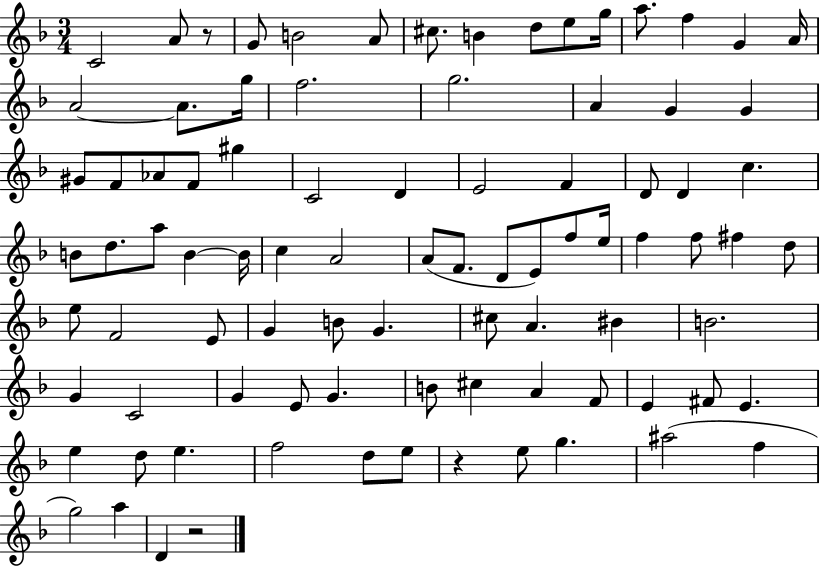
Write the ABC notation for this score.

X:1
T:
M:3/4
L:1/8
K:F
C4 A z | G =B4 A | ^c3/2 =B2 d e g/2 | a3/2 f2 G2 A/2 |
A4- A3/2 g/2 | f6 | g6 | A2 G2 G2 |
^G F _A F ^g2 | C4 D2 | E4 F2 | D D2 c3 |
=B d3/2 a =B2- =B/2 | c2 A4 | (A F3/2 D E) f e/2 | f2 f ^f2 d |
e F4 E | G2 =B G3 | ^c A3 ^B2 | =B6 |
G2 C4 | G2 E G3 | =B ^c2 A2 F | E2 ^F E3 |
e2 d e3 | f4 d e | z2 e g3 | (^a4 f2 |
g4) a2 | D2 z4 |]